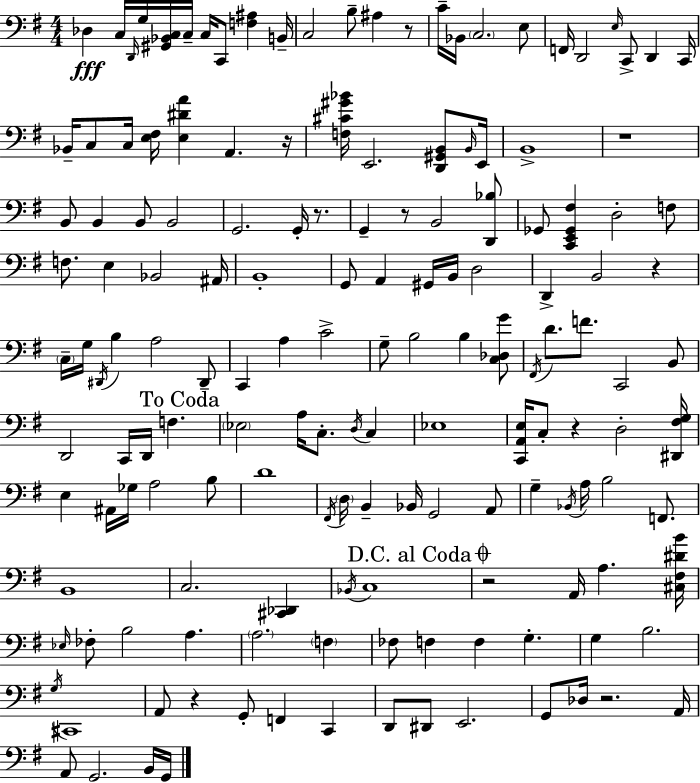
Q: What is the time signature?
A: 4/4